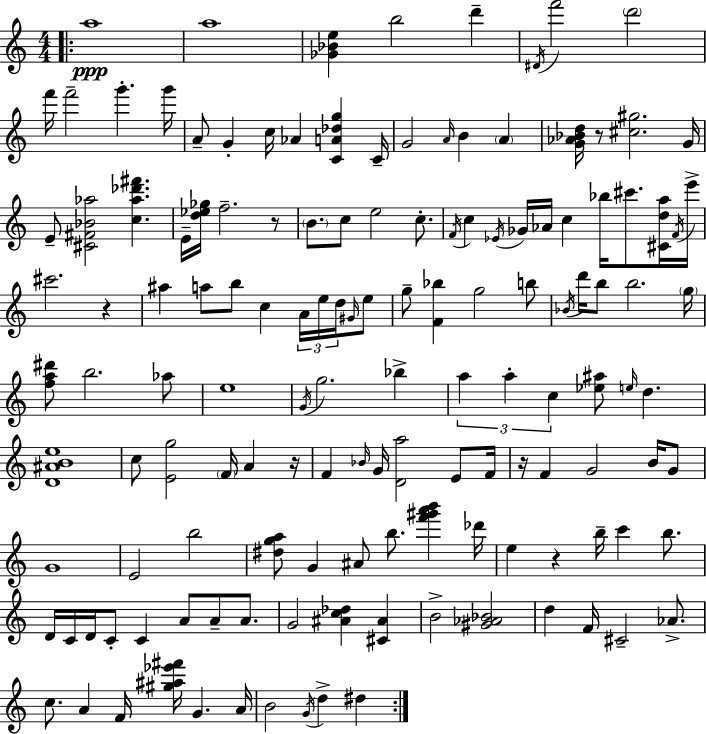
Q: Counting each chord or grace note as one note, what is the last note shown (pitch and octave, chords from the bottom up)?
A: D#5